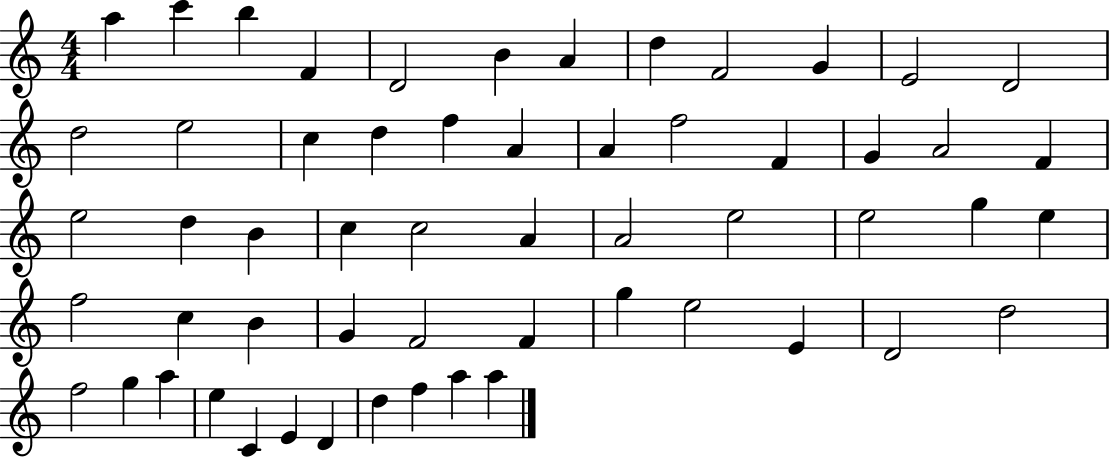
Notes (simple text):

A5/q C6/q B5/q F4/q D4/h B4/q A4/q D5/q F4/h G4/q E4/h D4/h D5/h E5/h C5/q D5/q F5/q A4/q A4/q F5/h F4/q G4/q A4/h F4/q E5/h D5/q B4/q C5/q C5/h A4/q A4/h E5/h E5/h G5/q E5/q F5/h C5/q B4/q G4/q F4/h F4/q G5/q E5/h E4/q D4/h D5/h F5/h G5/q A5/q E5/q C4/q E4/q D4/q D5/q F5/q A5/q A5/q